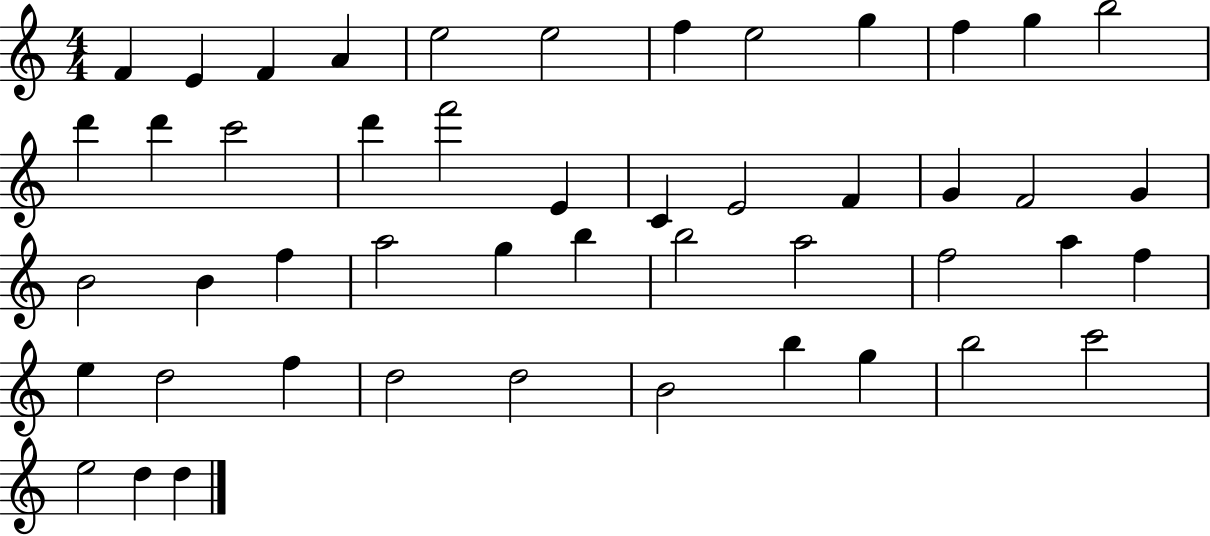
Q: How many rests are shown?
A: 0